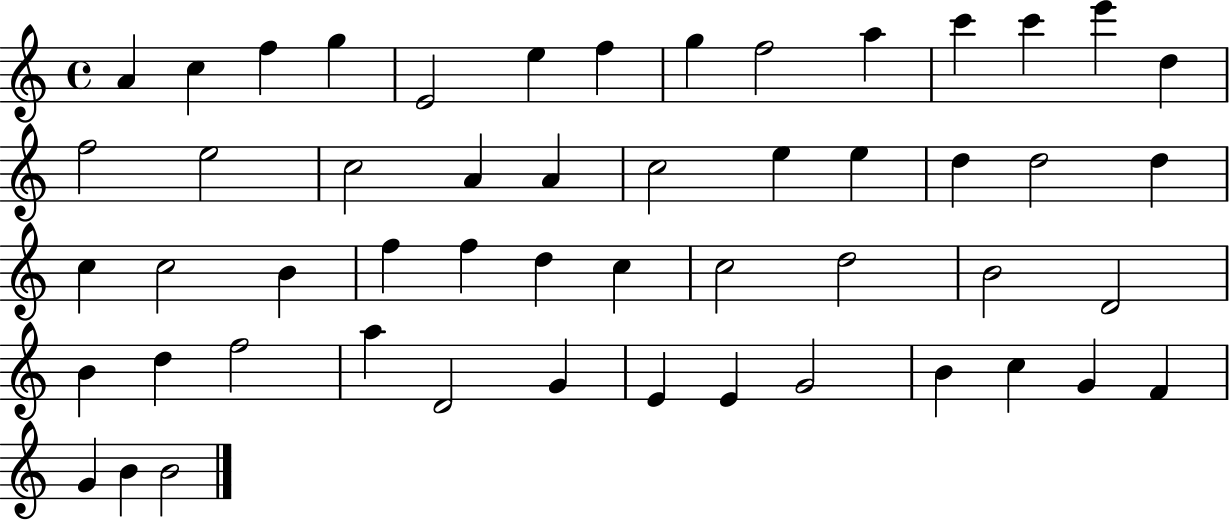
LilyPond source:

{
  \clef treble
  \time 4/4
  \defaultTimeSignature
  \key c \major
  a'4 c''4 f''4 g''4 | e'2 e''4 f''4 | g''4 f''2 a''4 | c'''4 c'''4 e'''4 d''4 | \break f''2 e''2 | c''2 a'4 a'4 | c''2 e''4 e''4 | d''4 d''2 d''4 | \break c''4 c''2 b'4 | f''4 f''4 d''4 c''4 | c''2 d''2 | b'2 d'2 | \break b'4 d''4 f''2 | a''4 d'2 g'4 | e'4 e'4 g'2 | b'4 c''4 g'4 f'4 | \break g'4 b'4 b'2 | \bar "|."
}